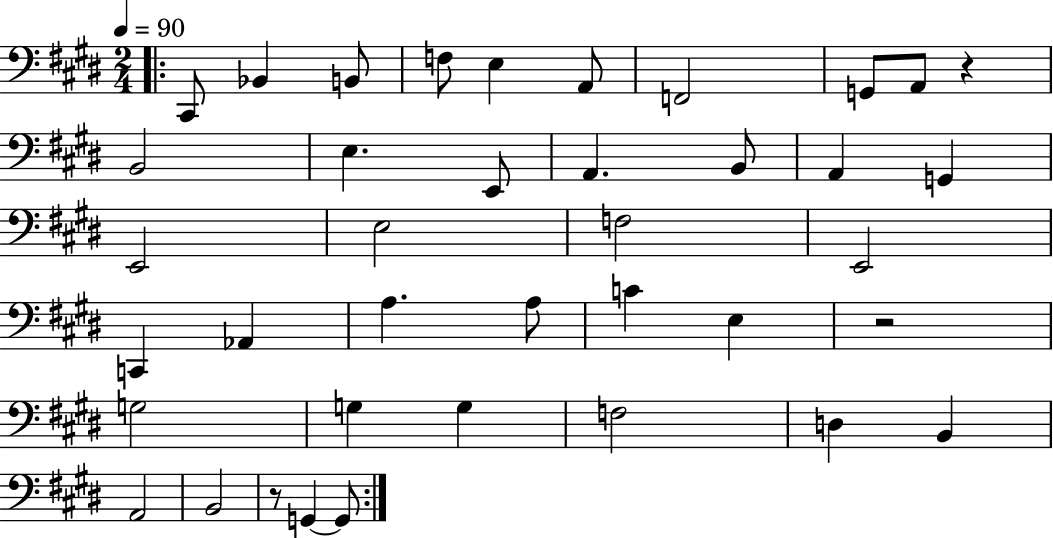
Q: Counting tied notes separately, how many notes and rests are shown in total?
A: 39